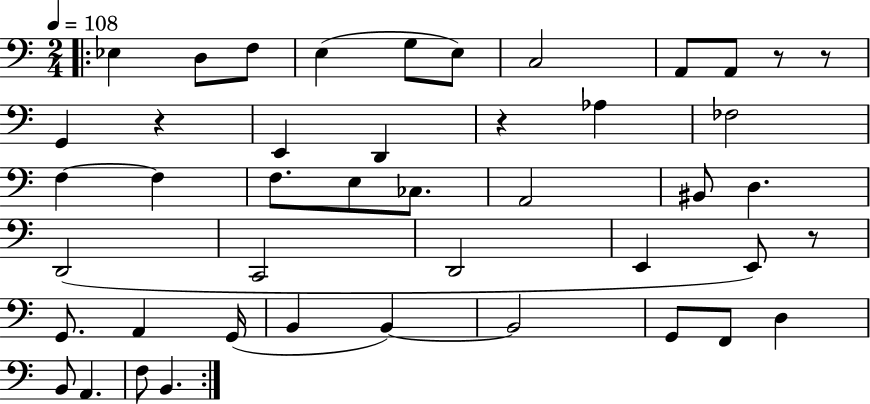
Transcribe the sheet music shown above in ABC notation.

X:1
T:
M:2/4
L:1/8
Q:1/4=108
K:C clef=bass
|: _E,2 D, F, | (E,2 G, E,) | C,4 | A,, A,, z z |
G,,2 z2 | E,,2 D,,2 | z2 _A,2 | _F,4 |
F,2- F,2 | F,3/2 E, _C,3/2 | A,,4 | ^B,, D,3 |
(D,,4 | C,,4 | D,,4 | E,,2 E,,) z |
G,,3/2 A,,2 (G,,/2 | B,,2 B,,2-) | B,,4 | G,, F,, D,2 |
B,, A,,3 | F, B,,3 :|